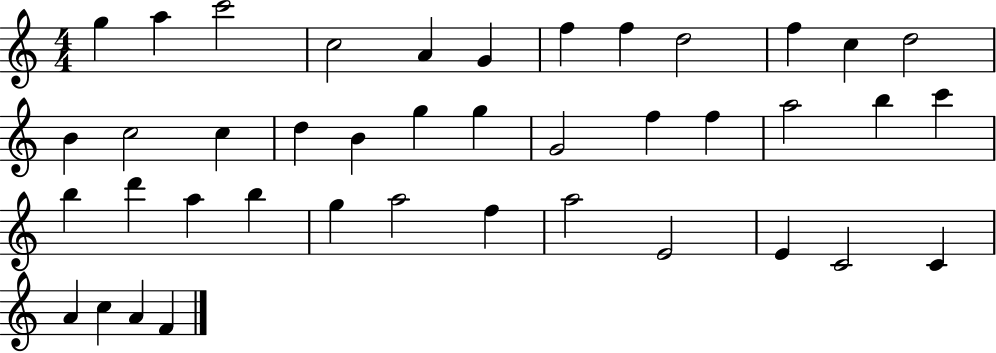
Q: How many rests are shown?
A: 0